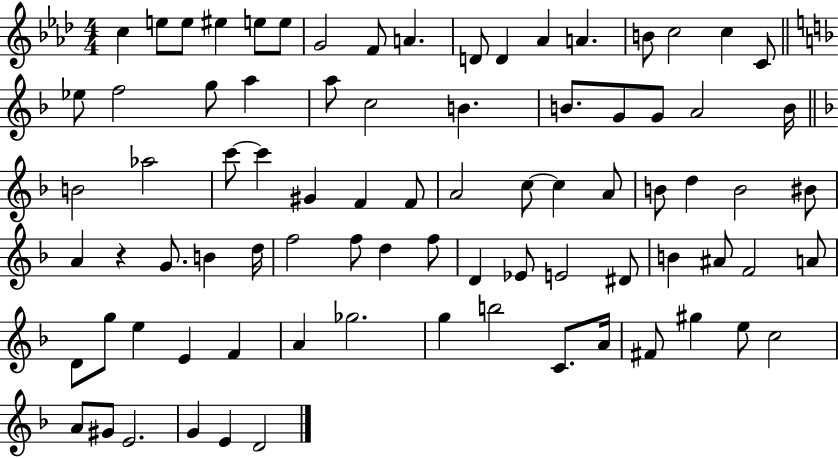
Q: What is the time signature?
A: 4/4